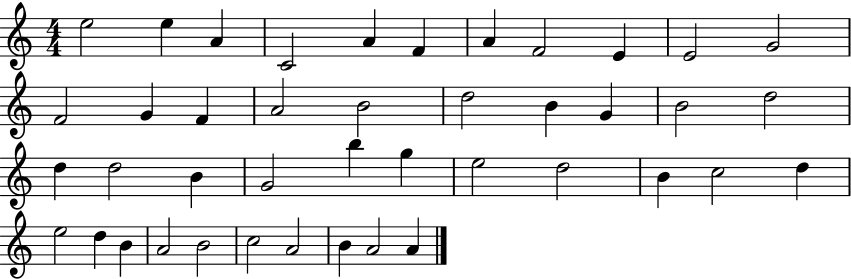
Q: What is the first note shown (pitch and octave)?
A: E5